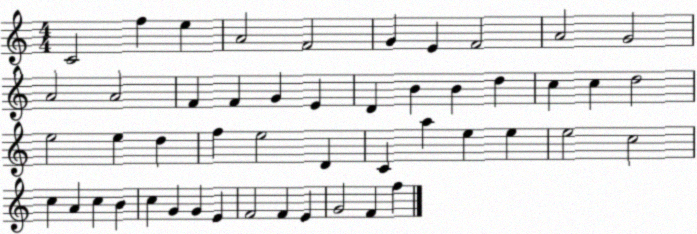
X:1
T:
M:4/4
L:1/8
K:C
C4 f2 e2 | A4 F4 | G2 E2 F4 | A4 G4 |
A4 A4 | F2 F2 G2 E2 | D2 B2 B2 d2 | c2 c2 d4 |
e4 e2 d2 | f2 e4 D2 | C2 a2 e2 e2 | e4 c4 |
c2 A2 c2 B2 | c2 G2 G2 E2 | F4 F2 E2 | G4 F2 f2 |]